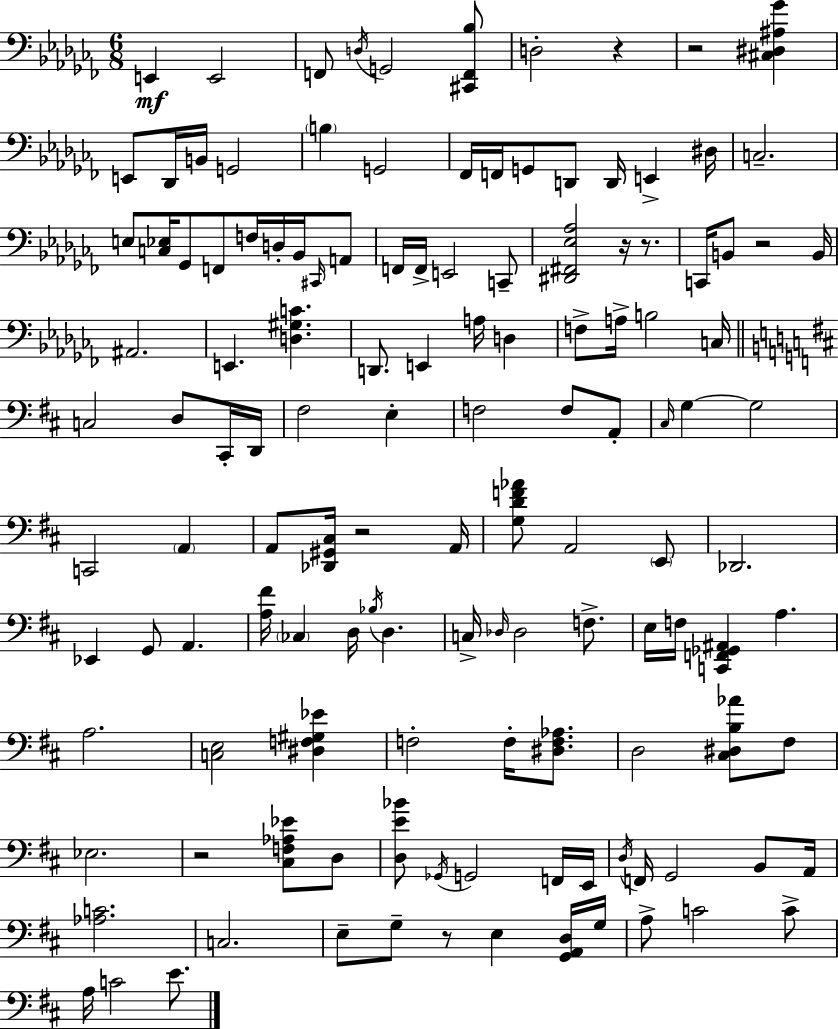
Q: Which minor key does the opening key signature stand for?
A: Ab minor